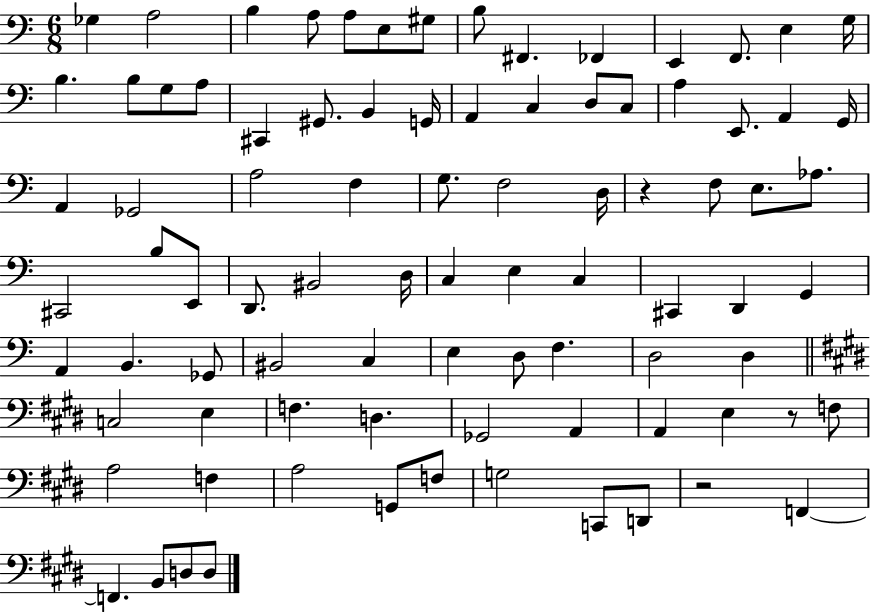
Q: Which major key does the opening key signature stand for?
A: C major